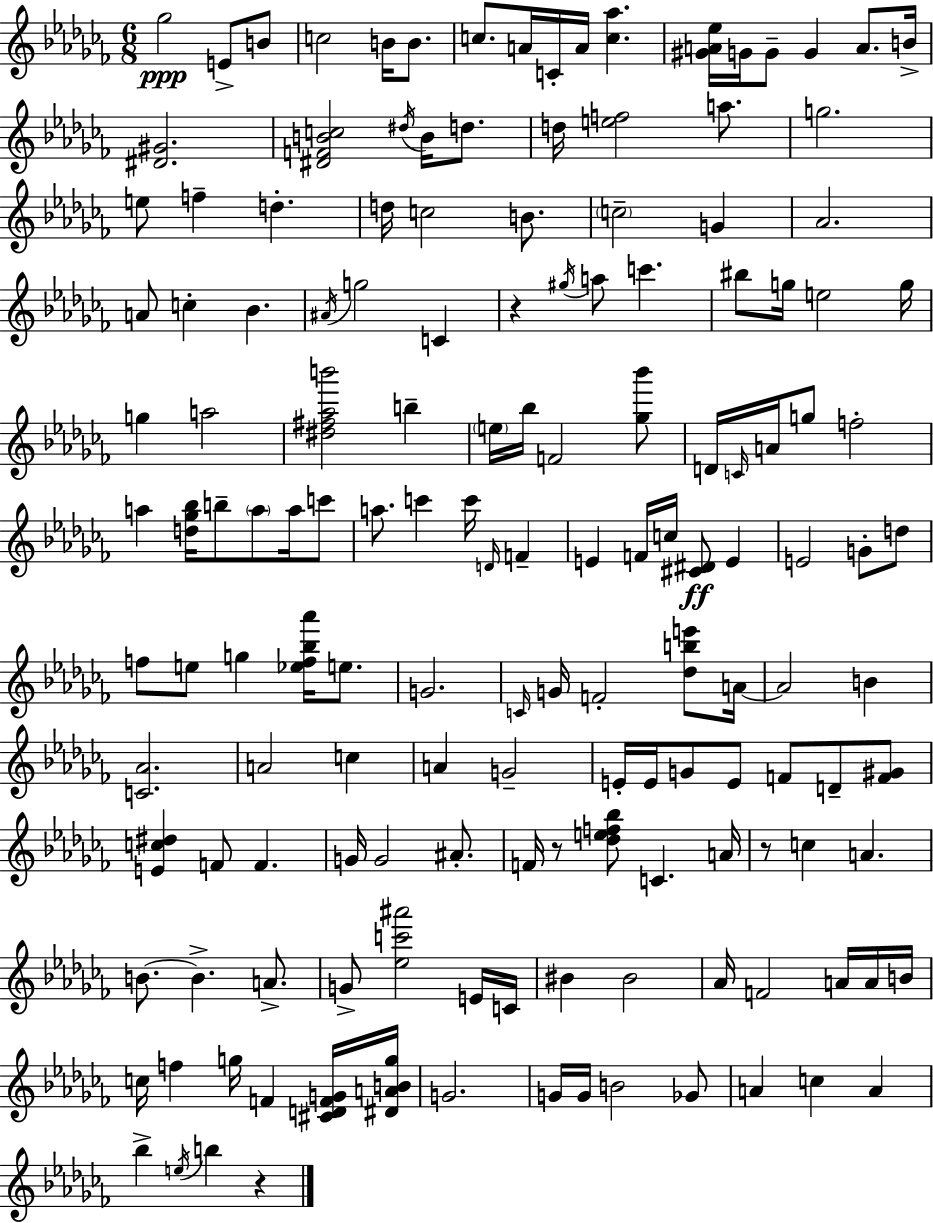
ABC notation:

X:1
T:
M:6/8
L:1/8
K:Abm
!ppp!g4 !accent!=E =B | =c4 =B/2 =B3/2 | =c3/2 =A/2 .=C/2 =A/2 [=c_a]3 | [^G=Ae]/2 =G/2 !tenuto!=G =G2 =A3/2 !accent!=B/2 |
[^D^G]6 | [^D=F=B=c]4 {/^d/2} =B/2 =d3/2 | =d/2 [=e=f]4 =a3/2 | =g6 |
=e !tenuto!=f2 .=d3 | =d/2 =c4 =B3/2 | !tenuto!=c4 =G2 | A6 |
=A .=c2 B3 | {/^A/2} =g4 =C2 | z2 {/^g/2} =a =c'3 | ^b =g/2 =e4 =g/2 |
=g2 =a4 | [^d^fa=b']4 !tenuto!=b2 | =e/2 b/2 =F4 [gb'] | =D/2 {=C/2} =A/2 =g .=f4 |
=a2 [=dgb]/2 !tenuto!=b =a =a/2 =c' | =a3/2 =c'2 =c'/2 {=D/2} !tenuto!=F2 | =E2 =F/2 =c/2 !ff![^C^D] =E2 | =E4 .=G =d |
=f =e =g2 [_e=fba']/2 =e3/2 | =G6 | {=C/2} =G/2 .=F4 [d=b=e'] =A/2- | =A4 =B2 |
[=CA]6 | =A4 =c2 | =A2 !tenuto!=G4 | .=E/2 =E/2 =G =E =F !tenuto!=D [=F^G] |
[=E=c^d]2 =F =F3 | =G/2 =G4 .^A3/2 | =F/2 z [d=e=fb] =C3 =A/2 | z =c2 =A3 |
=B3/2- !accent!=B3 !accent!=A3/2 | !accent!=G [e=c'^a']4 =E/2 =C/2 | ^B2 ^B4 | A/2 =F4 =A/2 =A/2 =B/2 |
=c/2 =f2 =g/2 =F2 [^C=D=F=G]/2 [^D=A=B=g]/2 | =G6 | =G/2 =G/2 =B4 _G | =A2 =c2 =A2 |
!accent!b2 {/=e/2} =b2 z2 |]